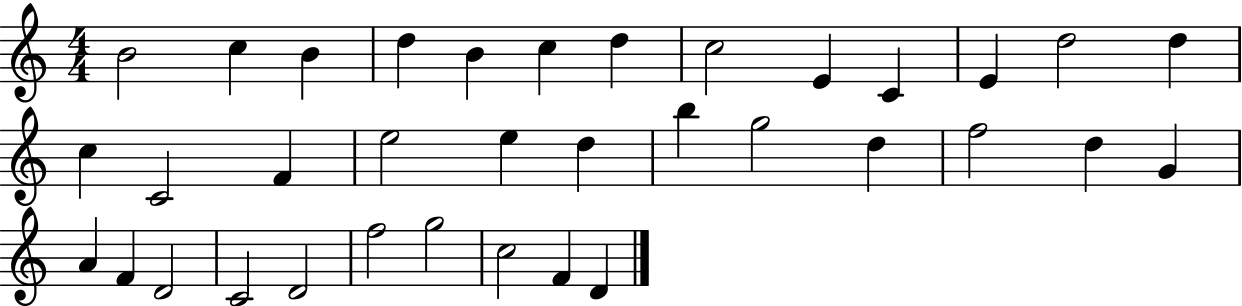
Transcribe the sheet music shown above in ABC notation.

X:1
T:
M:4/4
L:1/8
K:C
B4 c2 B2 | d2 B2 c2 d2 | c4 E2 C2 | E2 d4 d2 |
c2 C4 F2 | e4 e2 d2 | b2 g4 d2 | f4 d2 G2 |
A2 F2 D4 | C4 D4 | f4 g4 | c4 F2 D2 |]